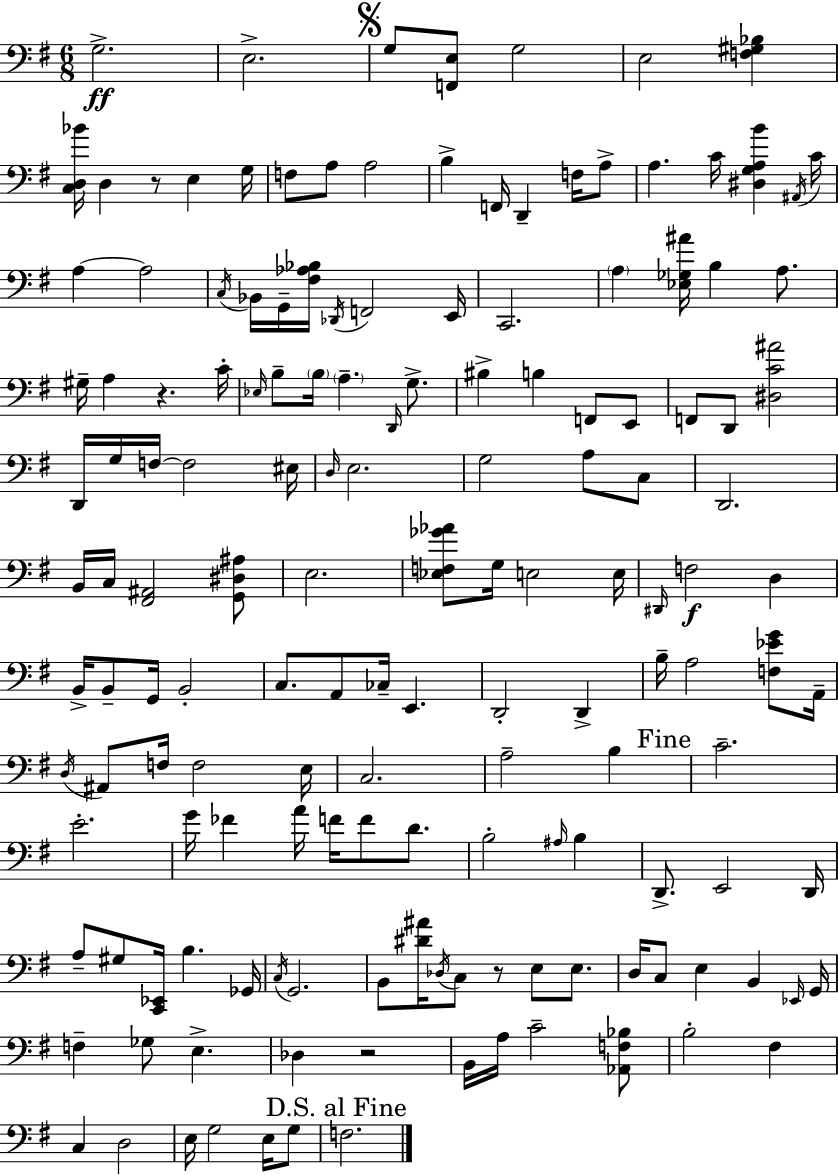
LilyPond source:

{
  \clef bass
  \numericTimeSignature
  \time 6/8
  \key g \major
  g2.->\ff | e2.-> | \mark \markup { \musicglyph "scripts.segno" } g8 <f, e>8 g2 | e2 <f gis bes>4 | \break <c d bes'>16 d4 r8 e4 g16 | f8 a8 a2 | b4-> f,16 d,4-- f16 a8-> | a4. c'16 <dis g a b'>4 \acciaccatura { ais,16 } c'16 | \break a4~ a2 | \acciaccatura { c16 } bes,16 g,16-- <fis aes bes>16 \acciaccatura { des,16 } f,2 e,16 | c,2. | \parenthesize a4 <ees ges ais'>16 b4 a8. | \break gis16-- a4 r4. c'16-. | \grace { ees16 } b8-- \parenthesize b16 \parenthesize a4.-- \grace { d,16 } g8.-> | bis4-> b4 f,8 e,8 | f,8 d,8 <dis c' ais'>2 | \break d,16 g16 f16~ f2 eis16 | \grace { d16 } e2. | g2 a8 c8 | d,2. | \break b,16 c16 <fis, ais,>2 <g, dis ais>8 | e2. | <ees f ges' aes'>8 g16 e2 e16 | \grace { dis,16 }\f f2 d4 | \break b,16-> b,8-- g,16 b,2-. | c8. a,8 ces16-- e,4. | d,2-. d,4-> | b16-- a2 <f ees' g'>8 a,16-- | \break \acciaccatura { d16 } ais,8 f16 f2 e16 | c2. | a2-- b4 | \once \override Score.RehearsalMark.break-visibility = #begin-of-line-invisible \once \override Score.RehearsalMark.self-alignment-X = #RIGHT \mark "Fine" c'2.-- | \break e'2.-. | g'16 fes'4 a'16 f'16 f'8 d'8. | b2-. \grace { ais16 } b4 | d,8.-> e,2 d,16 | \break a8-- gis8 <c, ees,>16 b4. ges,16 | \acciaccatura { c16 } g,2. | b,8 <dis' ais'>16 \acciaccatura { des16 } c8 r8 e8 e8. | d16 c8 e4 b,4 \grace { ees,16 } g,16 | \break f4-- ges8 e4.-> | des4 r2 | b,16 a16 c'2-- <aes, f bes>8 | b2-. fis4 | \break c4 d2 | e16 g2 e16 g8 | f2. | \once \override Score.RehearsalMark.break-visibility = #begin-of-line-invisible \once \override Score.RehearsalMark.self-alignment-X = #RIGHT \mark "D.S. al Fine" \bar "|."
}